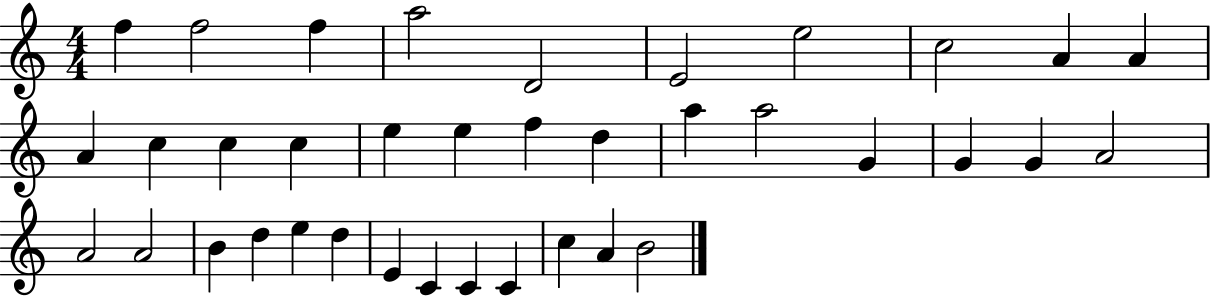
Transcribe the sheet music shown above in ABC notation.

X:1
T:
M:4/4
L:1/8
K:C
f2 f4 f2 | a4 D4 | E4 e4 | c4 A2 A2 |
A2 c2 c2 c2 | e2 e2 f2 d2 | a2 a4 G2 | G2 G2 A4 |
A4 A4 | B2 d2 e2 d2 | E2 C2 C2 C2 | c2 A2 B4 |]